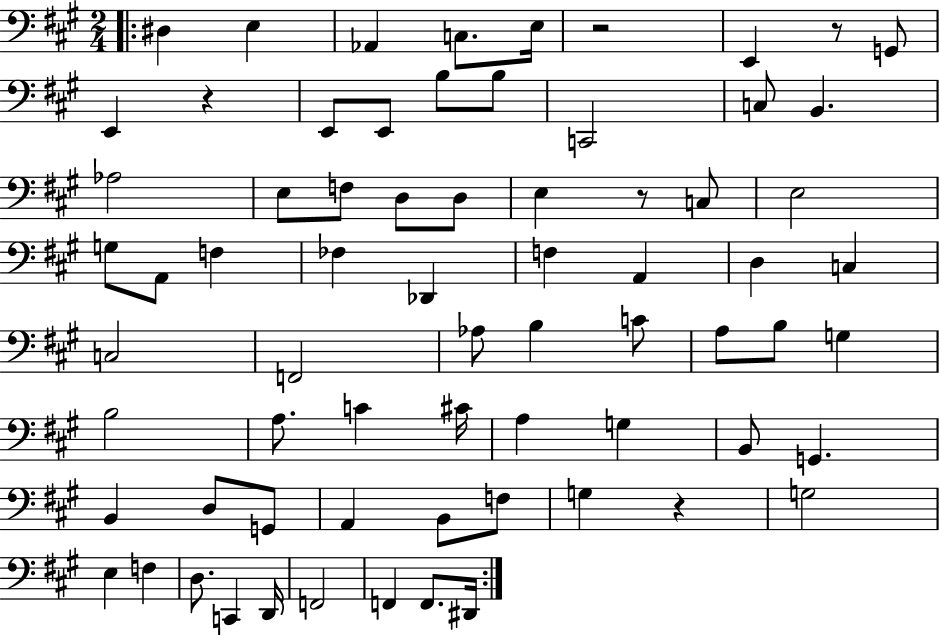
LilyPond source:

{
  \clef bass
  \numericTimeSignature
  \time 2/4
  \key a \major
  \repeat volta 2 { \bar ".|:" dis4 e4 | aes,4 c8. e16 | r2 | e,4 r8 g,8 | \break e,4 r4 | e,8 e,8 b8 b8 | c,2 | c8 b,4. | \break aes2 | e8 f8 d8 d8 | e4 r8 c8 | e2 | \break g8 a,8 f4 | fes4 des,4 | f4 a,4 | d4 c4 | \break c2 | f,2 | aes8 b4 c'8 | a8 b8 g4 | \break b2 | a8. c'4 cis'16 | a4 g4 | b,8 g,4. | \break b,4 d8 g,8 | a,4 b,8 f8 | g4 r4 | g2 | \break e4 f4 | d8. c,4 d,16 | f,2 | f,4 f,8. dis,16 | \break }
}